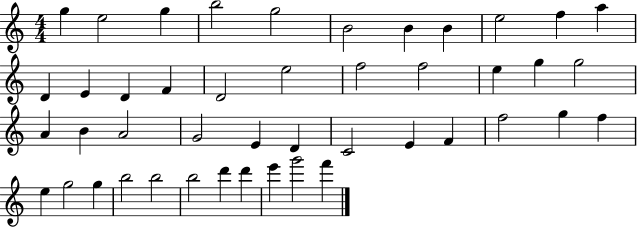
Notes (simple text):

G5/q E5/h G5/q B5/h G5/h B4/h B4/q B4/q E5/h F5/q A5/q D4/q E4/q D4/q F4/q D4/h E5/h F5/h F5/h E5/q G5/q G5/h A4/q B4/q A4/h G4/h E4/q D4/q C4/h E4/q F4/q F5/h G5/q F5/q E5/q G5/h G5/q B5/h B5/h B5/h D6/q D6/q E6/q G6/h F6/q